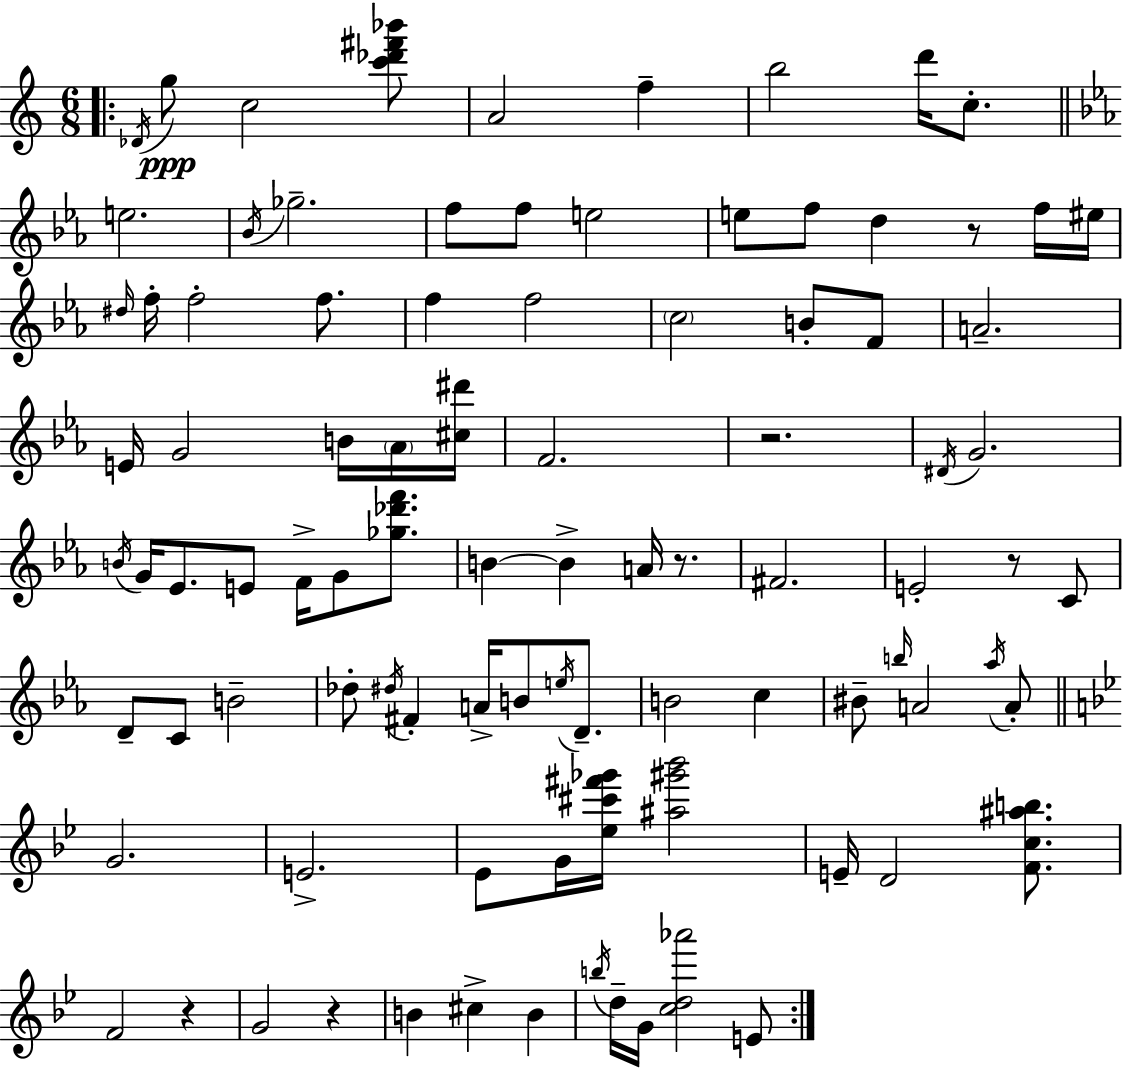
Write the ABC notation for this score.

X:1
T:
M:6/8
L:1/8
K:C
|: {/_D/2} !ppp!g c4 [c'_d'^f'_b'] | A4 !tenuto!f2 | b4 d'/2 .c3/2 ||
K:Cm
=e6 | {/B/2} !tenuto!_g6 | f f =e4 | =e f d2 z f/2 ^e/2 |
{^d/2} .f/2 .f4 f3/2 | f2 f4 | c4 .=B F | !tenuto!=A6 |
=E/2 G4 =B/2 A/2 [^c^d']/2 | F6 | z6 | {/^D/2} G6 |
{/=B/2} G/2 E3/2 =E !accent!F/2 G [_g_d'f']3/2 | =B2- !accent!=B2 =A/2 z3/2 | ^F6 | .=E4 z C |
!tenuto!D C !tenuto!=B4 | ._d {/^d/2} .^F2 !accent!=A/2 =B {/=e/2} !tenuto!=D3/2 | =B4 c2 | !tenuto!^B {=b/2} =A4 {/_a/2} .=A ||
K:Bb
G6 | !accent!=E6 | E G/2 [e^c'^f'_g']/2 [^a^g'b']4 | !tenuto!=E/2 D4 [Fc^a=b]3/2 |
F4 z2 | G4 z2 | =B2 !accent!^c2 =B2 | {/=b/2} !tenuto!d/2 G/2 [cd_a']4 =E :|